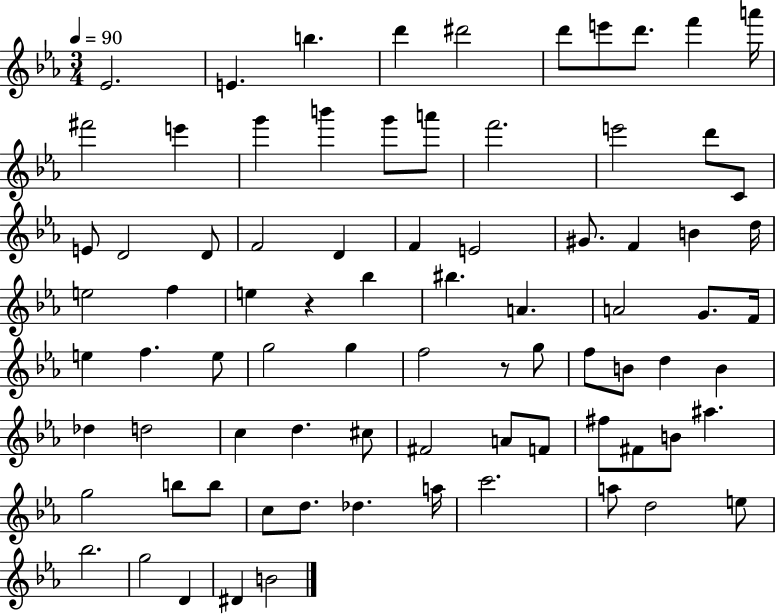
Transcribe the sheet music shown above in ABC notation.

X:1
T:
M:3/4
L:1/8
Q:1/4=90
K:Eb
E6 | =E3 =b3 | d'2 ^d'4 | d' =e' d'3/2 f'2 =a'/2 |
^f'4 =e'2 | g'2 =b'2 g' =a' | f'6 | =e'4 d' C |
=E D4 D | F4 D2 | F2 =E4 | ^G3/2 F2 =B2 d/2 |
=e4 f2 | =e2 z2 b2 | ^b3 =A3 | =A4 G3/2 F/2 |
=e2 f3 =e | g4 g2 | f4 z g | f =B d2 =B2 |
_d2 =d4 | c2 d3 ^c | ^F4 =A =F | ^f ^F =B ^a3 |
g4 =b =b | c d3/2 _d3 =a/2 | c'6 | =a d4 =e |
b6 | g4 D2 | ^D2 =B4 |]